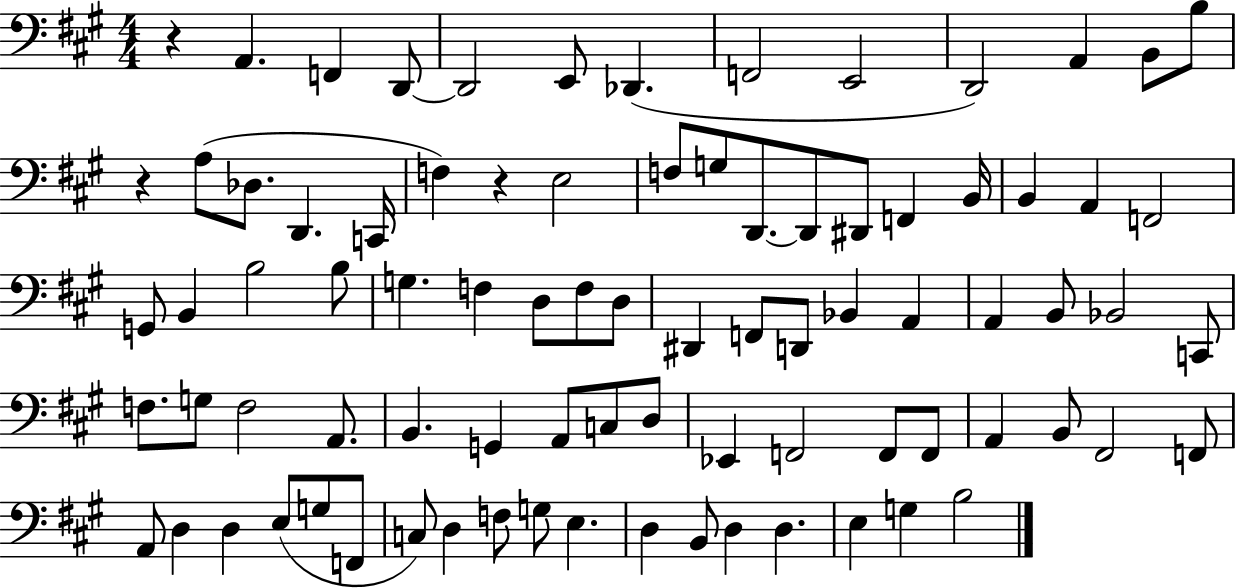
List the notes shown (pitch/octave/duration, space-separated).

R/q A2/q. F2/q D2/e D2/h E2/e Db2/q. F2/h E2/h D2/h A2/q B2/e B3/e R/q A3/e Db3/e. D2/q. C2/s F3/q R/q E3/h F3/e G3/e D2/e. D2/e D#2/e F2/q B2/s B2/q A2/q F2/h G2/e B2/q B3/h B3/e G3/q. F3/q D3/e F3/e D3/e D#2/q F2/e D2/e Bb2/q A2/q A2/q B2/e Bb2/h C2/e F3/e. G3/e F3/h A2/e. B2/q. G2/q A2/e C3/e D3/e Eb2/q F2/h F2/e F2/e A2/q B2/e F#2/h F2/e A2/e D3/q D3/q E3/e G3/e F2/e C3/e D3/q F3/e G3/e E3/q. D3/q B2/e D3/q D3/q. E3/q G3/q B3/h